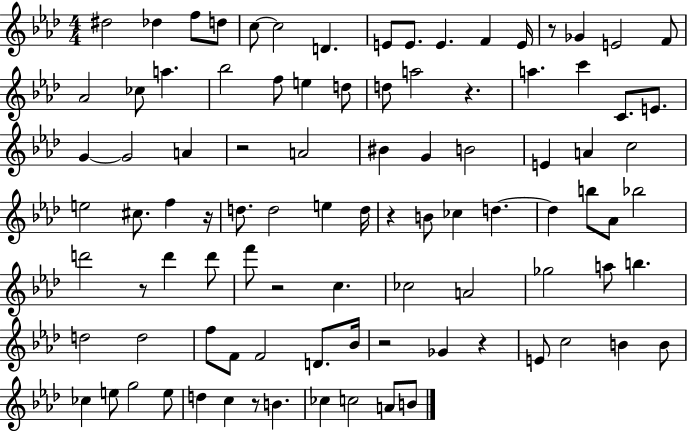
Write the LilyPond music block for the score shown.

{
  \clef treble
  \numericTimeSignature
  \time 4/4
  \key aes \major
  dis''2 des''4 f''8 d''8 | c''8~ c''2 d'4. | e'8 e'8. e'4. f'4 e'16 | r8 ges'4 e'2 f'8 | \break aes'2 ces''8 a''4. | bes''2 f''8 e''4 d''8 | d''8 a''2 r4. | a''4. c'''4 c'8. e'8. | \break g'4~ g'2 a'4 | r2 a'2 | bis'4 g'4 b'2 | e'4 a'4 c''2 | \break e''2 cis''8. f''4 r16 | d''8. d''2 e''4 d''16 | r4 b'8 ces''4 d''4.~ | d''4 b''8 aes'8 bes''2 | \break d'''2 r8 d'''4 d'''8 | f'''8 r2 c''4. | ces''2 a'2 | ges''2 a''8 b''4. | \break d''2 d''2 | f''8 f'8 f'2 d'8. bes'16 | r2 ges'4 r4 | e'8 c''2 b'4 b'8 | \break ces''4 e''8 g''2 e''8 | d''4 c''4 r8 b'4. | ces''4 c''2 a'8 b'8 | \bar "|."
}